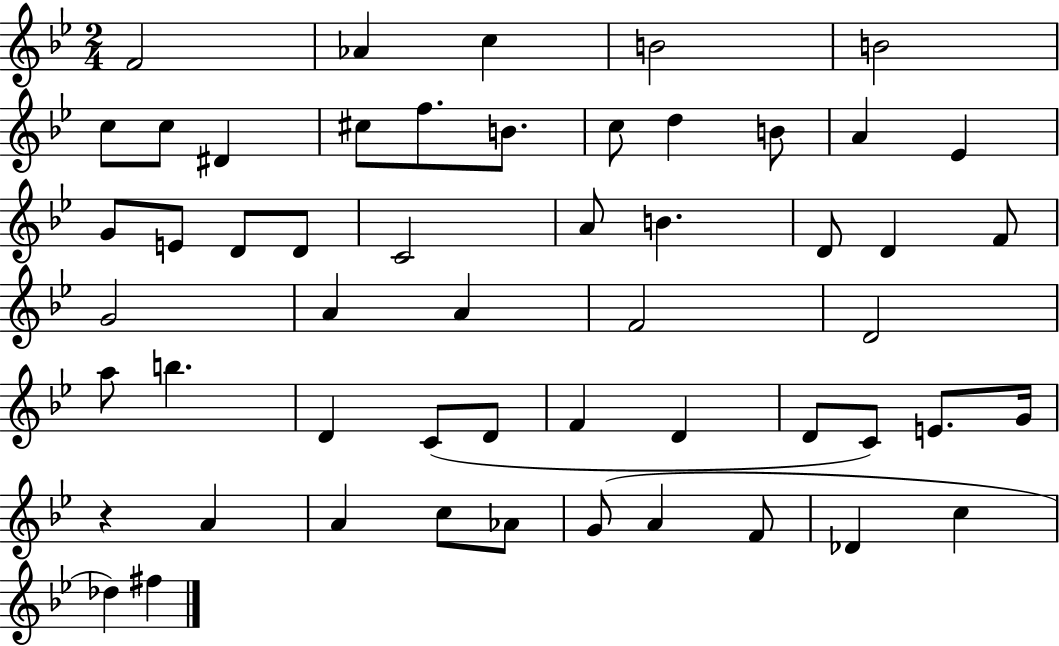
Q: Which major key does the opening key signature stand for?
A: Bb major